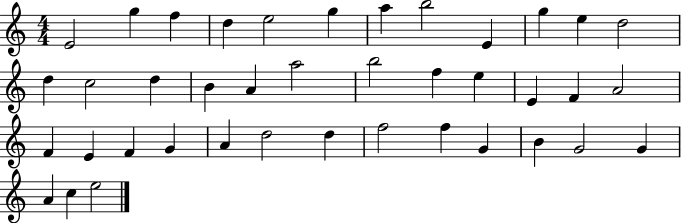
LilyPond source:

{
  \clef treble
  \numericTimeSignature
  \time 4/4
  \key c \major
  e'2 g''4 f''4 | d''4 e''2 g''4 | a''4 b''2 e'4 | g''4 e''4 d''2 | \break d''4 c''2 d''4 | b'4 a'4 a''2 | b''2 f''4 e''4 | e'4 f'4 a'2 | \break f'4 e'4 f'4 g'4 | a'4 d''2 d''4 | f''2 f''4 g'4 | b'4 g'2 g'4 | \break a'4 c''4 e''2 | \bar "|."
}